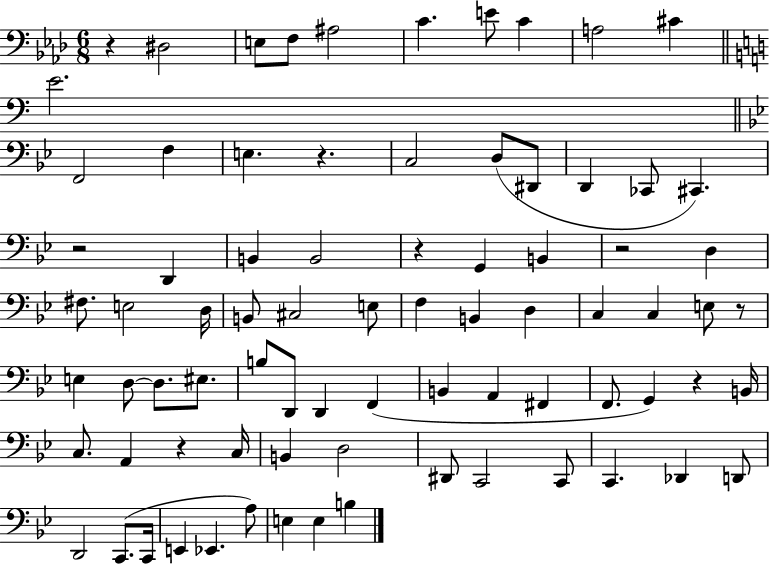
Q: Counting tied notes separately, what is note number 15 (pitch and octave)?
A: D3